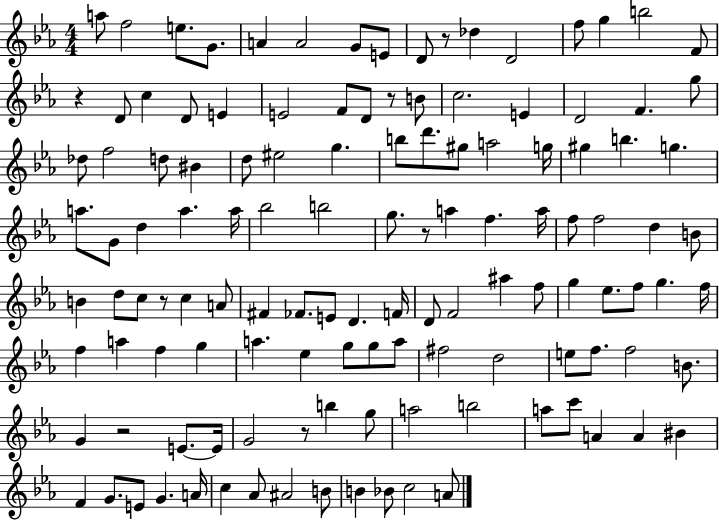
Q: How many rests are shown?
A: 7